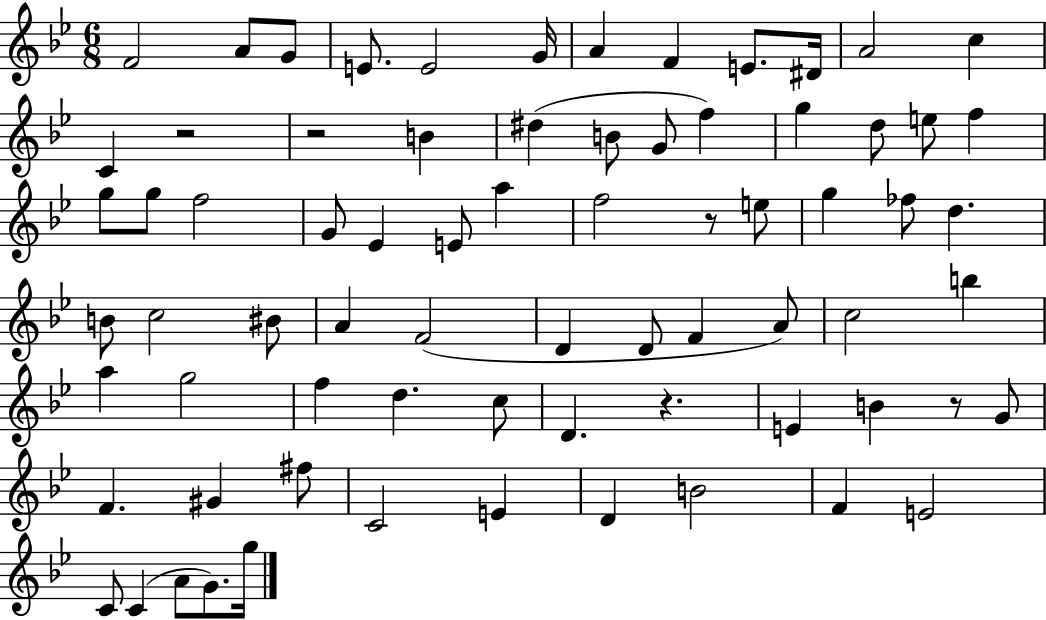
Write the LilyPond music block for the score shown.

{
  \clef treble
  \numericTimeSignature
  \time 6/8
  \key bes \major
  f'2 a'8 g'8 | e'8. e'2 g'16 | a'4 f'4 e'8. dis'16 | a'2 c''4 | \break c'4 r2 | r2 b'4 | dis''4( b'8 g'8 f''4) | g''4 d''8 e''8 f''4 | \break g''8 g''8 f''2 | g'8 ees'4 e'8 a''4 | f''2 r8 e''8 | g''4 fes''8 d''4. | \break b'8 c''2 bis'8 | a'4 f'2( | d'4 d'8 f'4 a'8) | c''2 b''4 | \break a''4 g''2 | f''4 d''4. c''8 | d'4. r4. | e'4 b'4 r8 g'8 | \break f'4. gis'4 fis''8 | c'2 e'4 | d'4 b'2 | f'4 e'2 | \break c'8 c'4( a'8 g'8.) g''16 | \bar "|."
}